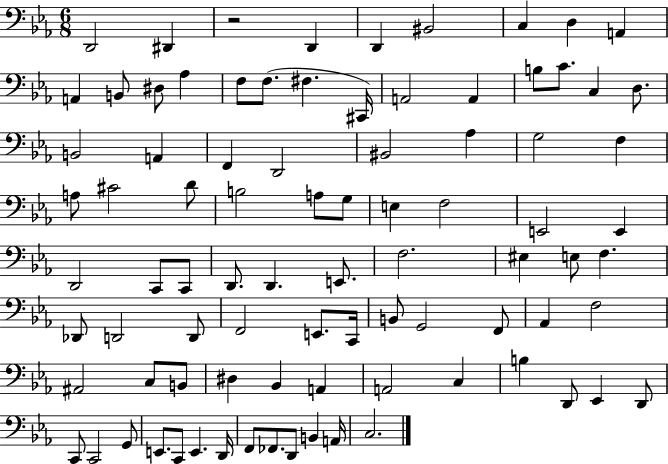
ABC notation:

X:1
T:
M:6/8
L:1/8
K:Eb clef=bass
D,,4 ^D,,2 | z4 D,,2 | D,,2 ^B,,4 | C,2 D,2 =A,,2 |
=A,,2 =B,, ^D, _A,2 | F, (F,3/2 ^F,3 ^C,,/2) | =A,,4 =A,,2 | =B, C3/2 C,2 D,3/2 |
=B,,4 =A,,2 | F,,2 D,,4 | ^B,,4 A,2 | G,4 F,2 |
=A, ^C4 D | =B,4 =A, G, | =E,2 F,4 | =E,,4 =E,,2 |
D,,4 C,, C,, | D,,3/2 D,,3 =E,,3/2 | F,6 | ^E,2 =E, F,3 |
_D,, =D,,4 =D,, | F,,4 =E,,3/2 C,,/2 | =B,, G,,4 F,, | A,,2 F,4 |
^A,,4 C, =B,, | ^D,2 B,,2 =A,,2 | =A,,4 C,2 | =B,2 D,, E,,2 D,, |
C,, C,,4 G,, | =E,,3/2 C,, =E,,3 D,,/2 | F,, _F,,3/2 D,, =B,,2 =A,,/2 | C,6 |]